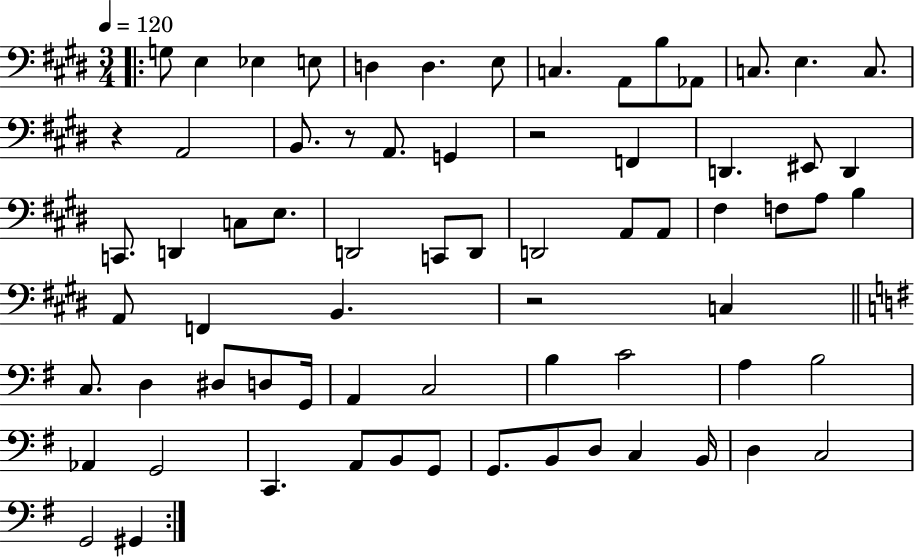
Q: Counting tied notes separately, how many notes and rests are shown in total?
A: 70